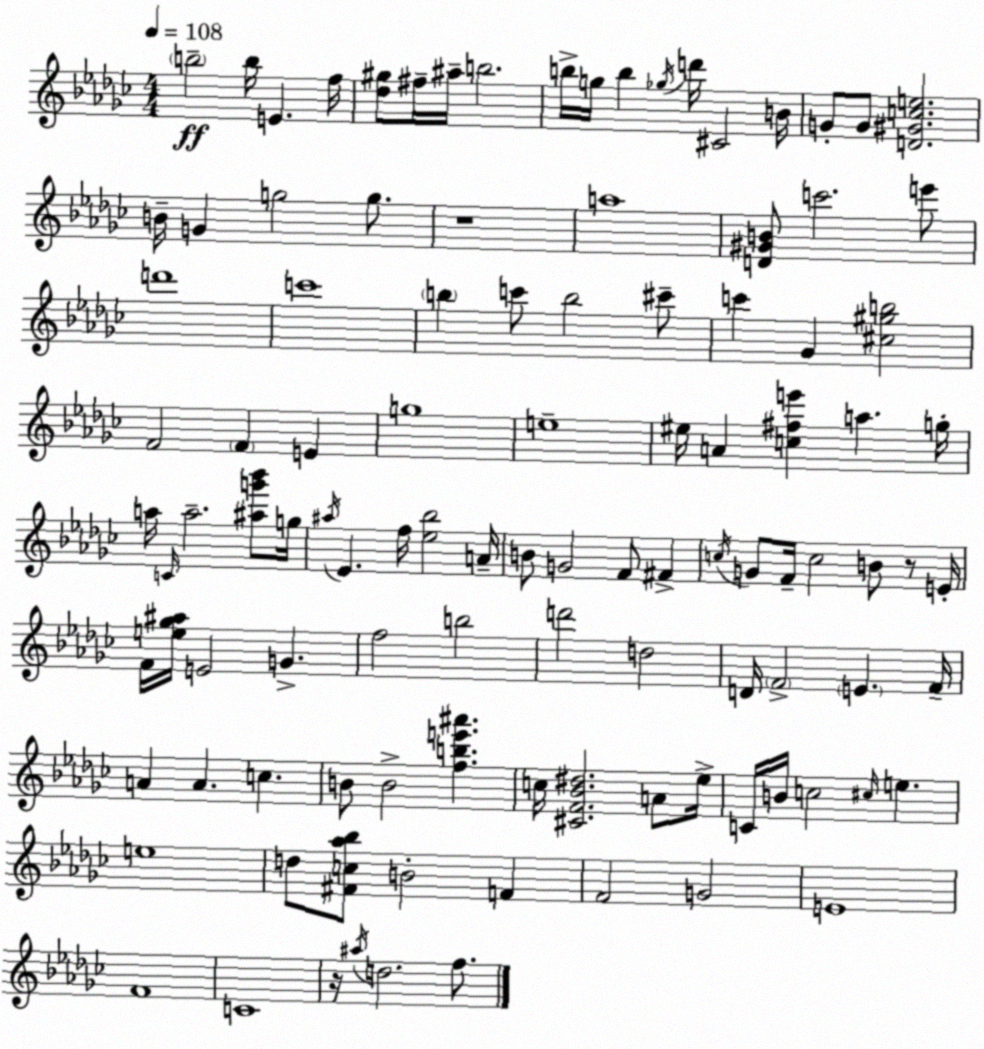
X:1
T:
M:4/4
L:1/8
Q:1/4=108
K:Ebm
!ff!!tenuto!=b4 =b/2 =E3 f/2 | [d^g] !tenuto!^f/2 !tenuto!^a/2 =b6 | !accent!=b/2 =g/2 =b2 {/_g/2} =d'/2 ^C4 =B/2 | .=G =G [=D^G=c=e]6 |
!tenuto!=B/2 =G2 =g4 =g3/2 | z8 | =a8 | [=D^G=B] =c'6 =e' |
=d'8 | =c'8 | =b2 =c' =b4 !tenuto!^c' | =c'2 G2 [^c^g=b]4 |
F4 F2 =E2 | =g8 | !tenuto!=e8 | ^e/2 =A2 [=c^f=e']2 =a3 .=g/2 |
=a/2 {=C/2} !tenuto!=a6 [^a=g'b'] =g/2 | {/^a/2} E3 f/2 [eb]4 !tenuto!=A/2 | =B =G4 F !accent!^F2 | {/=c/2} =G !tenuto!F/2 =c4 =B z .=E/2 |
F/2 [=eg^a]/2 =E4 !accent!=G3 | f4 =b4 | =d'4 =d4 | =D/2 !accent!F4 =E3 !tenuto!F/2 |
=A2 =A3 =c3 | =B !accent!=B4 [f=b=e'^a']3 | =c/2 [^CFB^d]6 =A !accent!e/2 | =C/2 =B/2 =c4 {^c/2} =e3 |
=e8 | =d [^F=cab] .=B4 =F2 | F4 =G4 | =E8 |
F8 | =C8 | z/2 {/^a/2} =d6 f3/2 |]